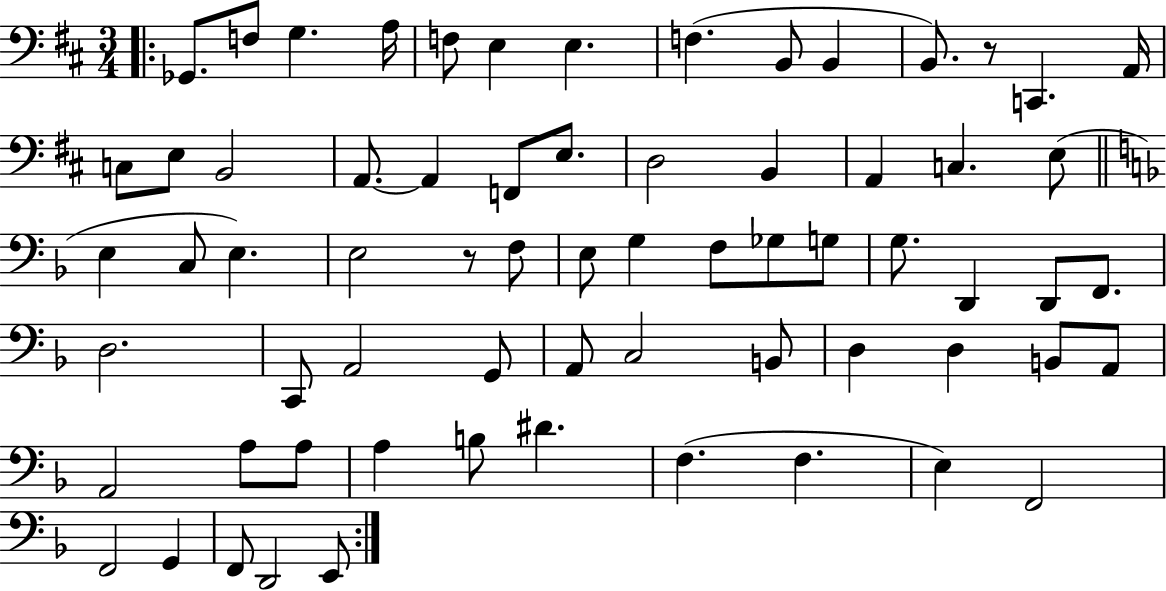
X:1
T:
M:3/4
L:1/8
K:D clef=bass
|: _G,,3/2 =F, =G,3 A,/2 | =F, E,2 E,3 | (=F,3 B,, B,,2 | B,,3/2) z =C,,3 A,,/2 |
=C, E, B,,4 | A,,3/2- A,,2 =F,, E,3/2 | D,4 B,,2 | A,,2 =C,3 (E, ||
K:Dm clef=bass
E,2 C, E,3) | E,4 z F, | E, G,2 F, _G, =G, | G,3/2 D,,2 D,, F,,3/2 |
D,6 | C,, A,,4 G,, | A,, C,4 =B,, | D,2 D,2 =B,, A,, |
A,,4 A, A, | A,2 =B, ^D3 | (F,3 F,3 | E,2) F,,4 |
F,,4 G,,2 | F,, D,,4 E,, :|